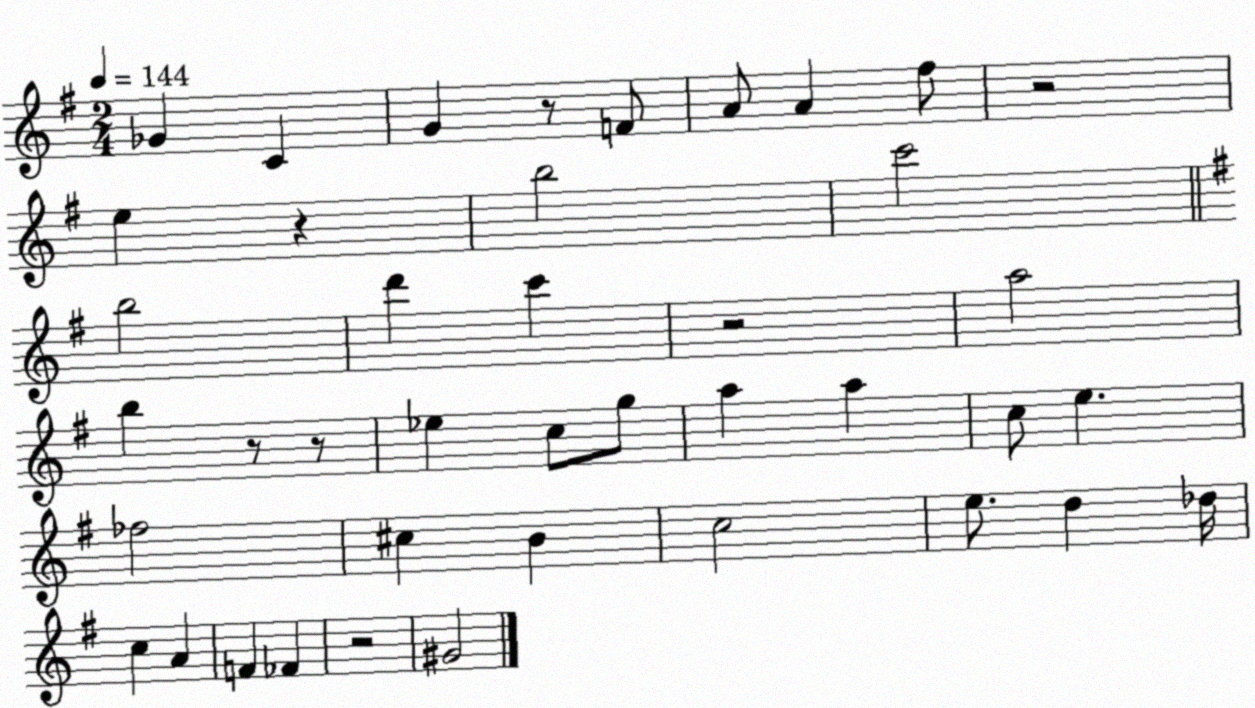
X:1
T:
M:2/4
L:1/8
Q:1/4=144
K:G
_G2 C2 | G2 z =F | A A2 f | z4 |
e2 z2 | b4 | c'4 ||
K:G
b4 | d'2 c'2 | z4 | a4 |
b2 z z | _e2 c g | a2 a2 | c e3 |
_f4 | ^c2 B2 | c4 | e3/2 d2 _d/2 |
c2 A2 | =F2 _F2 | z4 | ^G4 |]